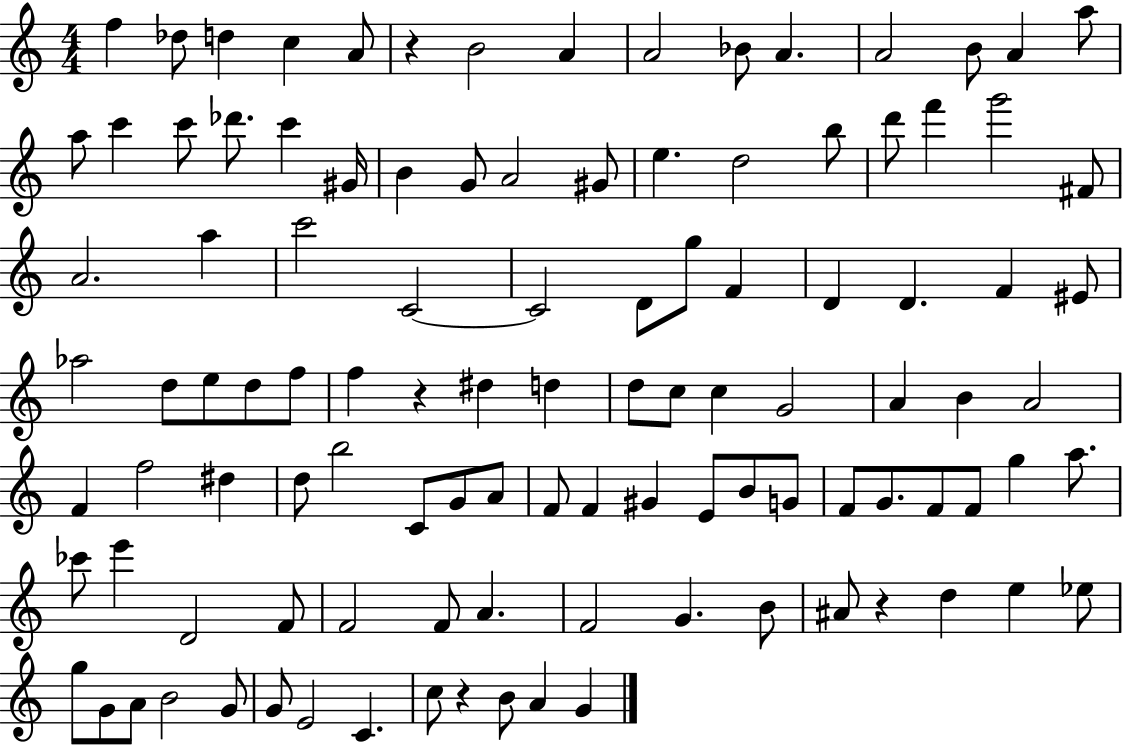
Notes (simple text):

F5/q Db5/e D5/q C5/q A4/e R/q B4/h A4/q A4/h Bb4/e A4/q. A4/h B4/e A4/q A5/e A5/e C6/q C6/e Db6/e. C6/q G#4/s B4/q G4/e A4/h G#4/e E5/q. D5/h B5/e D6/e F6/q G6/h F#4/e A4/h. A5/q C6/h C4/h C4/h D4/e G5/e F4/q D4/q D4/q. F4/q E#4/e Ab5/h D5/e E5/e D5/e F5/e F5/q R/q D#5/q D5/q D5/e C5/e C5/q G4/h A4/q B4/q A4/h F4/q F5/h D#5/q D5/e B5/h C4/e G4/e A4/e F4/e F4/q G#4/q E4/e B4/e G4/e F4/e G4/e. F4/e F4/e G5/q A5/e. Cb6/e E6/q D4/h F4/e F4/h F4/e A4/q. F4/h G4/q. B4/e A#4/e R/q D5/q E5/q Eb5/e G5/e G4/e A4/e B4/h G4/e G4/e E4/h C4/q. C5/e R/q B4/e A4/q G4/q